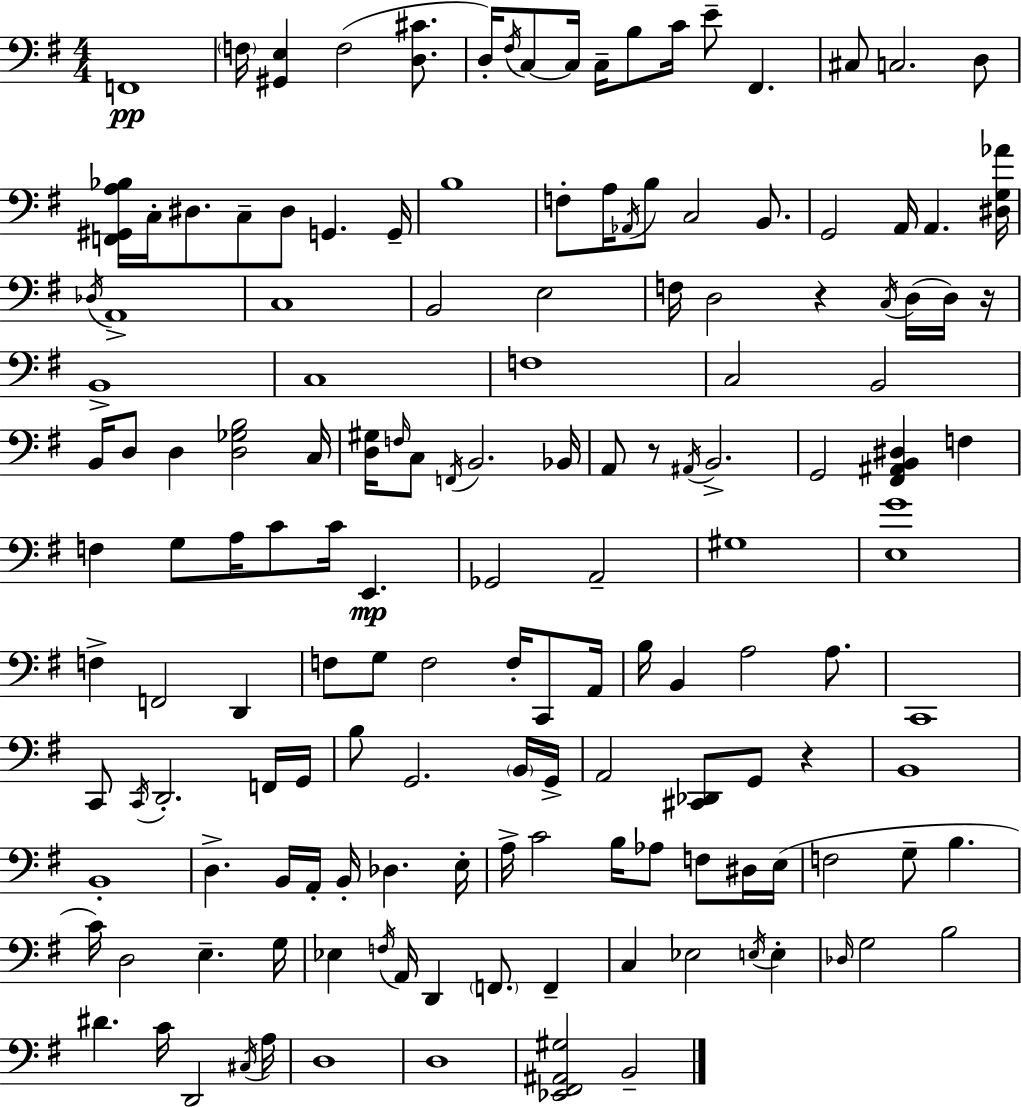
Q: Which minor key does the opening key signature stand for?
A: E minor